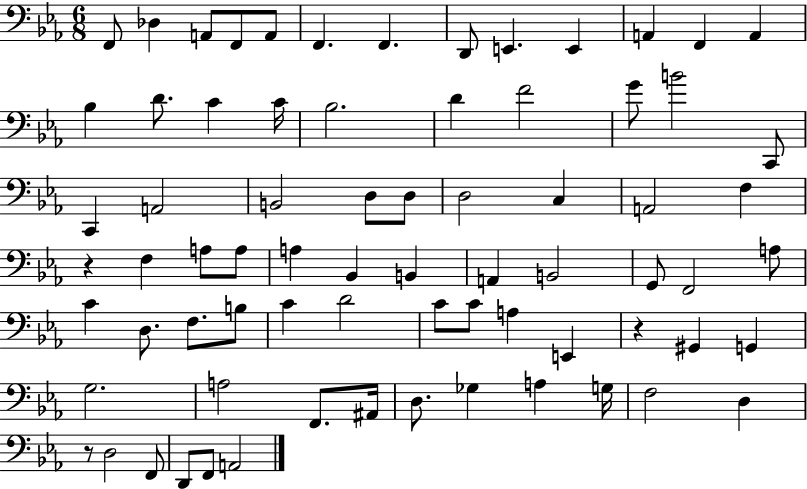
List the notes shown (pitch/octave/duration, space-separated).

F2/e Db3/q A2/e F2/e A2/e F2/q. F2/q. D2/e E2/q. E2/q A2/q F2/q A2/q Bb3/q D4/e. C4/q C4/s Bb3/h. D4/q F4/h G4/e B4/h C2/e C2/q A2/h B2/h D3/e D3/e D3/h C3/q A2/h F3/q R/q F3/q A3/e A3/e A3/q Bb2/q B2/q A2/q B2/h G2/e F2/h A3/e C4/q D3/e. F3/e. B3/e C4/q D4/h C4/e C4/e A3/q E2/q R/q G#2/q G2/q G3/h. A3/h F2/e. A#2/s D3/e. Gb3/q A3/q G3/s F3/h D3/q R/e D3/h F2/e D2/e F2/e A2/h